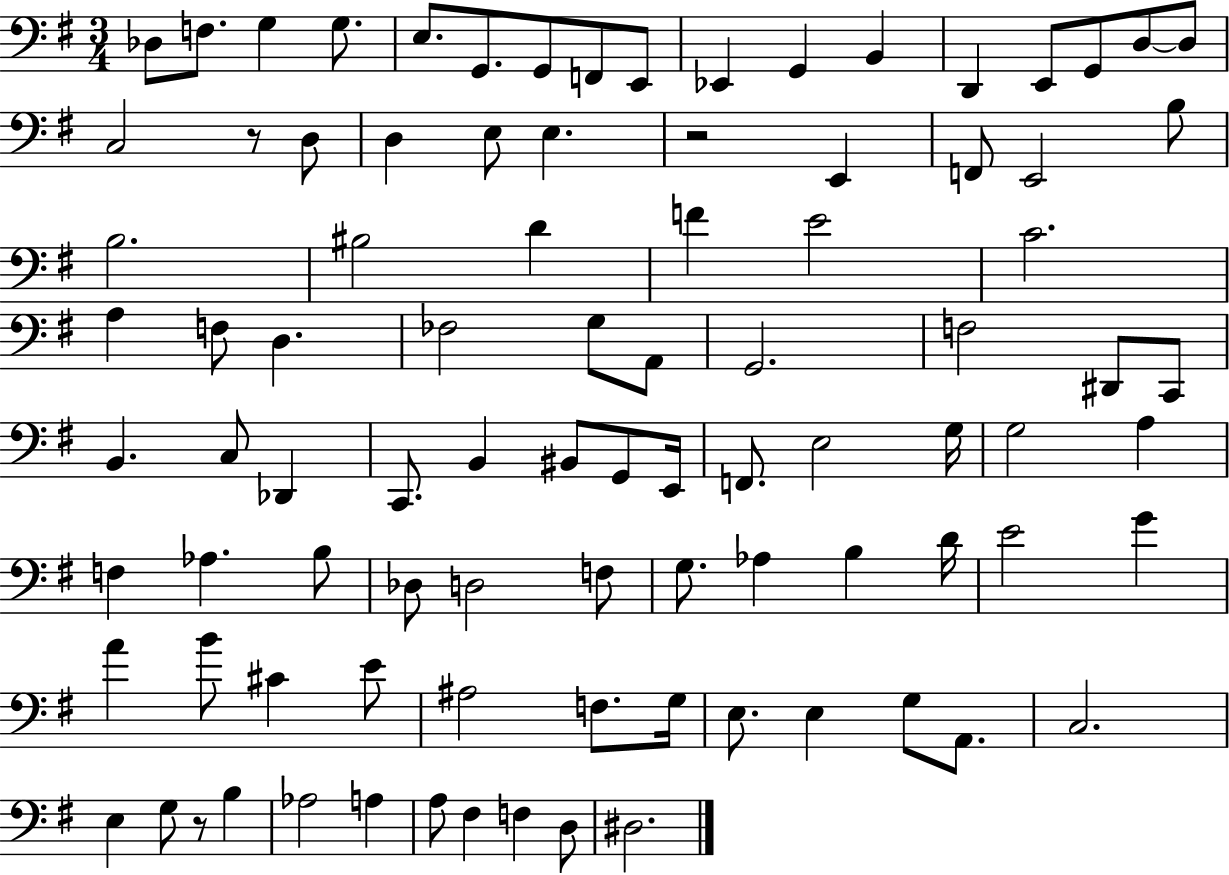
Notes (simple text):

Db3/e F3/e. G3/q G3/e. E3/e. G2/e. G2/e F2/e E2/e Eb2/q G2/q B2/q D2/q E2/e G2/e D3/e D3/e C3/h R/e D3/e D3/q E3/e E3/q. R/h E2/q F2/e E2/h B3/e B3/h. B#3/h D4/q F4/q E4/h C4/h. A3/q F3/e D3/q. Fb3/h G3/e A2/e G2/h. F3/h D#2/e C2/e B2/q. C3/e Db2/q C2/e. B2/q B#2/e G2/e E2/s F2/e. E3/h G3/s G3/h A3/q F3/q Ab3/q. B3/e Db3/e D3/h F3/e G3/e. Ab3/q B3/q D4/s E4/h G4/q A4/q B4/e C#4/q E4/e A#3/h F3/e. G3/s E3/e. E3/q G3/e A2/e. C3/h. E3/q G3/e R/e B3/q Ab3/h A3/q A3/e F#3/q F3/q D3/e D#3/h.